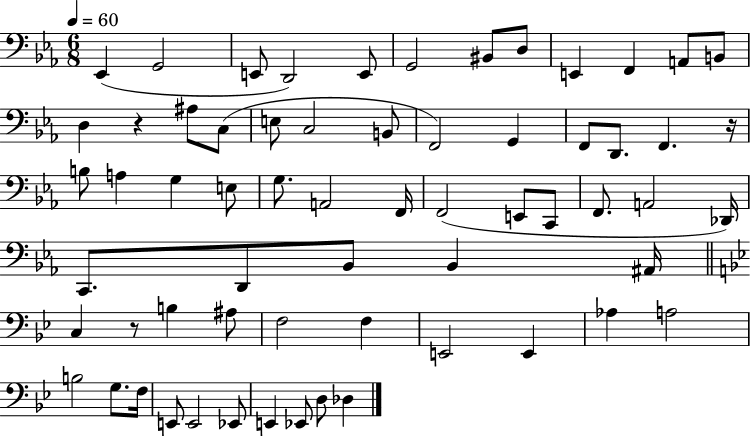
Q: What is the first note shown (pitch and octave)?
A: Eb2